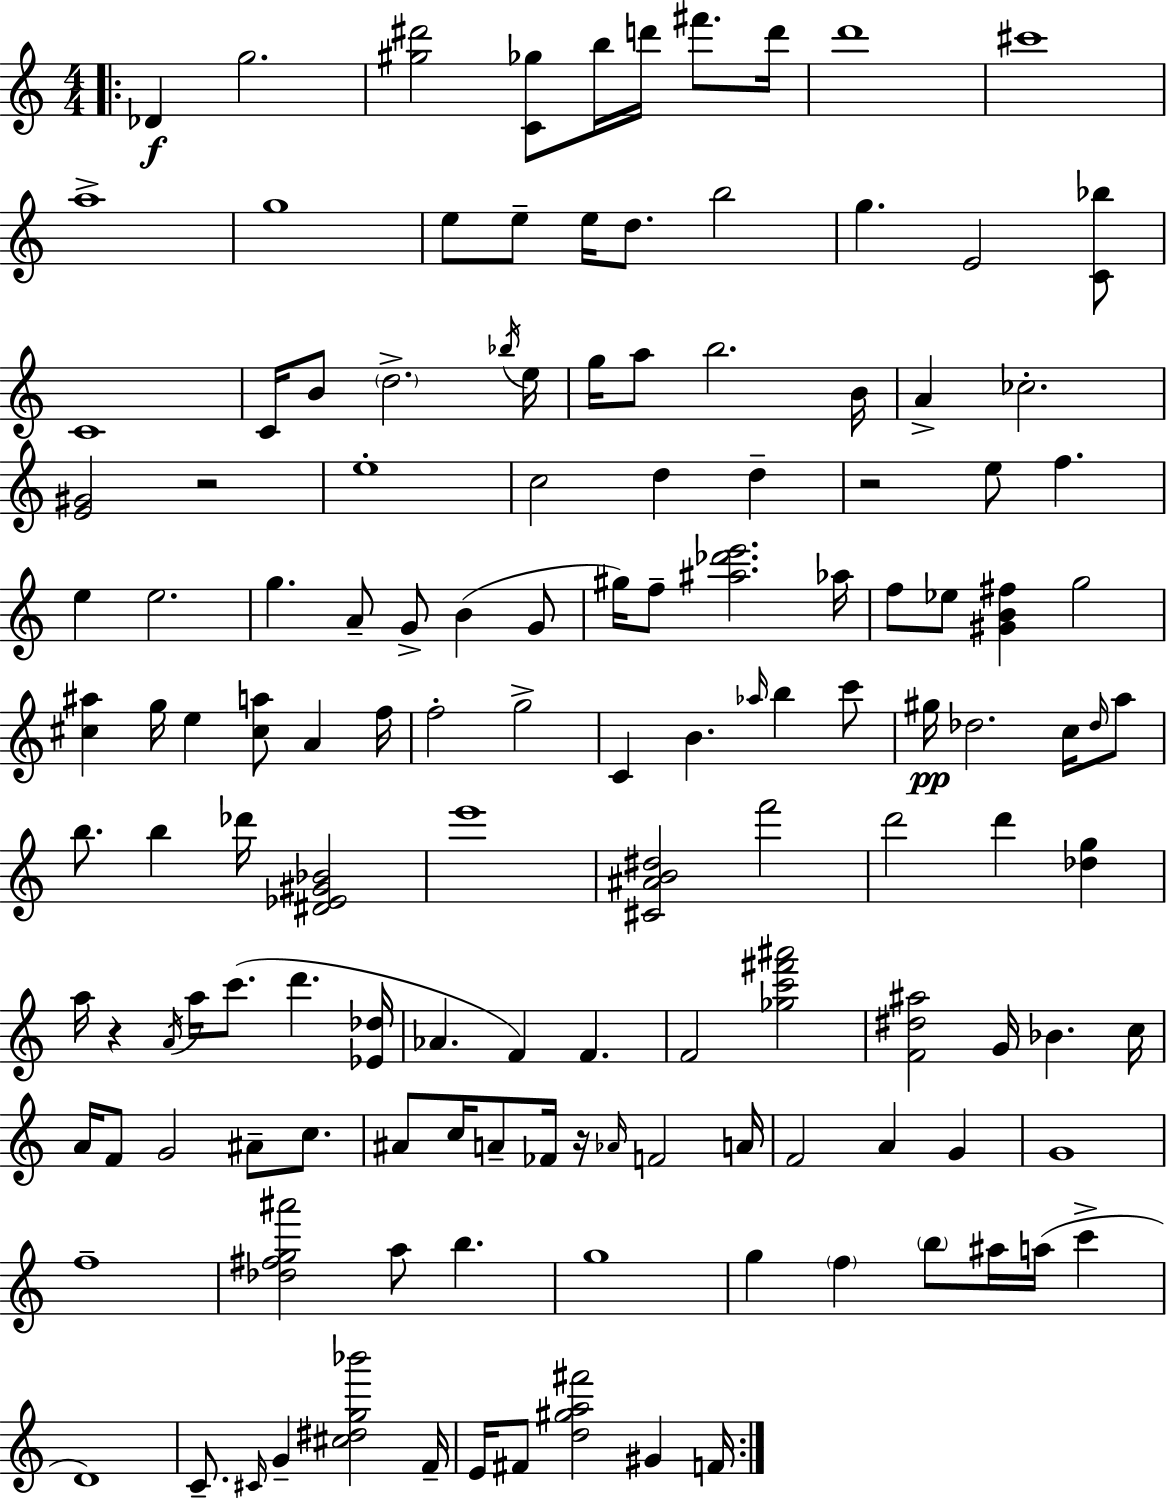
{
  \clef treble
  \numericTimeSignature
  \time 4/4
  \key a \minor
  \repeat volta 2 { \bar ".|:" des'4\f g''2. | <gis'' dis'''>2 <c' ges''>8 b''16 d'''16 fis'''8. d'''16 | d'''1 | cis'''1 | \break a''1-> | g''1 | e''8 e''8-- e''16 d''8. b''2 | g''4. e'2 <c' bes''>8 | \break c'1 | c'16 b'8 \parenthesize d''2.-> \acciaccatura { bes''16 } e''16 | g''16 a''8 b''2. b'16 | a'4-> ces''2.-. | \break <e' gis'>2 r2 | e''1-. | c''2 d''4 d''4-- | r2 e''8 f''4. | \break e''4 e''2. | g''4. a'8-- g'8-> b'4( g'8 | gis''16) f''8-- <ais'' des''' e'''>2. aes''16 | f''8 ees''8 <gis' b' fis''>4 g''2 | \break <cis'' ais''>4 g''16 e''4 <cis'' a''>8 a'4 f''16 | f''2-. g''2-> | c'4 b'4. \grace { aes''16 } b''4 c'''8 | gis''16\pp des''2. c''16 \grace { des''16 } a''8 | \break b''8. b''4 des'''16 <dis' ees' gis' bes'>2 | e'''1 | <cis' ais' b' dis''>2 f'''2 | d'''2 d'''4 <des'' g''>4 | \break a''16 r4 \acciaccatura { a'16 } a''16 c'''8.( d'''4. <ees' des''>16 | aes'4. f'4) f'4. | f'2 <ges'' c''' fis''' ais'''>2 | <f' dis'' ais''>2 g'16 bes'4. c''16 | \break a'16 f'8 g'2 ais'8-- c''8. | ais'8 c''16 a'8-- fes'16 r16 \grace { aes'16 } f'2 a'16 | f'2 a'4 g'4 | g'1 | \break f''1-- | <des'' fis'' g'' ais'''>2 a''8 b''4. | g''1 | g''4 \parenthesize f''4 \parenthesize b''8 ais''16 a''16( c'''4-> | \break d'1) | c'8.-- \grace { cis'16 } g'4-- <cis'' dis'' g'' bes'''>2 f'16-- | e'16 fis'8 <d'' gis'' a'' fis'''>2 gis'4 f'16 | }
}